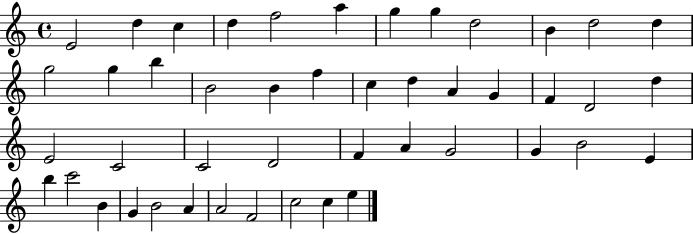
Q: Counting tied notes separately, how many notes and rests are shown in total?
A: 46